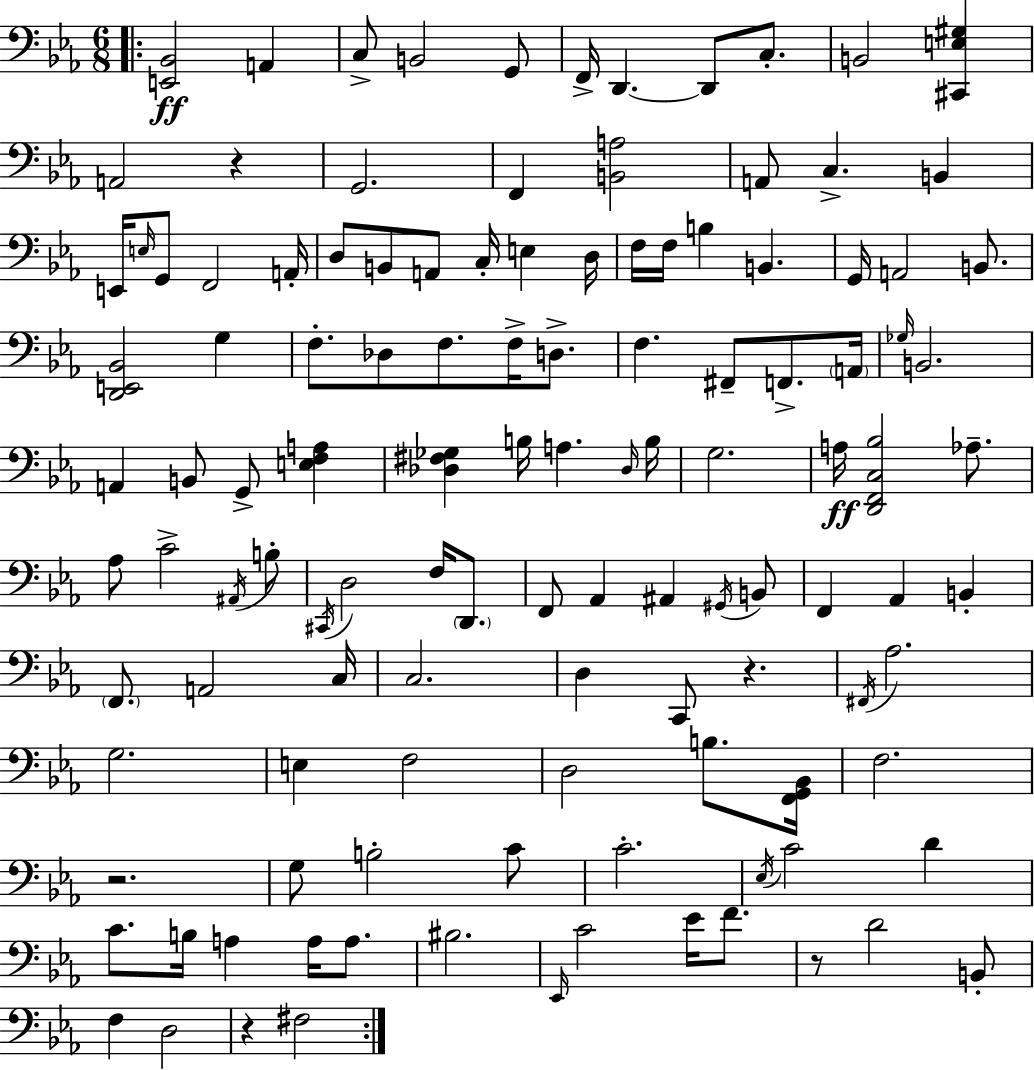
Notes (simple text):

[E2,Bb2]/h A2/q C3/e B2/h G2/e F2/s D2/q. D2/e C3/e. B2/h [C#2,E3,G#3]/q A2/h R/q G2/h. F2/q [B2,A3]/h A2/e C3/q. B2/q E2/s {E3/s} G2/e F2/h A2/s D3/e B2/e A2/e C3/s E3/q D3/s F3/s F3/s B3/q B2/q. G2/s A2/h B2/e. [D2,E2,Bb2]/h G3/q F3/e. Db3/e F3/e. F3/s D3/e. F3/q. F#2/e F2/e. A2/s {Gb3/s} B2/h. A2/q B2/e G2/e [E3,F3,A3]/q [Db3,F#3,Gb3]/q B3/s A3/q. {Db3/s} B3/s G3/h. A3/s [D2,F2,C3,Bb3]/h Ab3/e. Ab3/e C4/h {A#2/s} B3/e {C#2/s} D3/h F3/s D2/e. F2/e Ab2/q A#2/q {G#2/s} B2/e F2/q Ab2/q B2/q F2/e. A2/h C3/s C3/h. D3/q C2/e R/q. {F#2/s} Ab3/h. G3/h. E3/q F3/h D3/h B3/e. [F2,G2,Bb2]/s F3/h. R/h. G3/e B3/h C4/e C4/h. {Eb3/s} C4/h D4/q C4/e. B3/s A3/q A3/s A3/e. B#3/h. {Eb2/s} C4/h Eb4/s F4/e. R/e D4/h B2/e F3/q D3/h R/q F#3/h